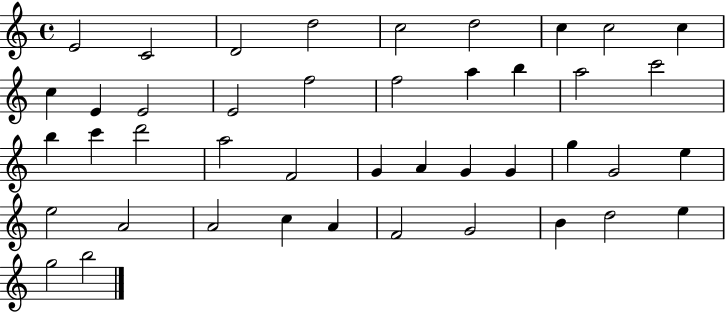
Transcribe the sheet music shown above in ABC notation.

X:1
T:
M:C
L:1/8
K:C
E4 C4 | D4 d4 | c4 d4 | c2 c4 c2 |
c2 E2 E4 | E4 f4 | f4 a2 b2 | a4 c'4 |
b2 c'2 d'4 | a4 F4 | G2 A2 G2 G2 | g2 G4 e2 |
e4 A4 | A4 c2 A2 | F4 G4 | B2 d4 e2 |
g4 b4 |]